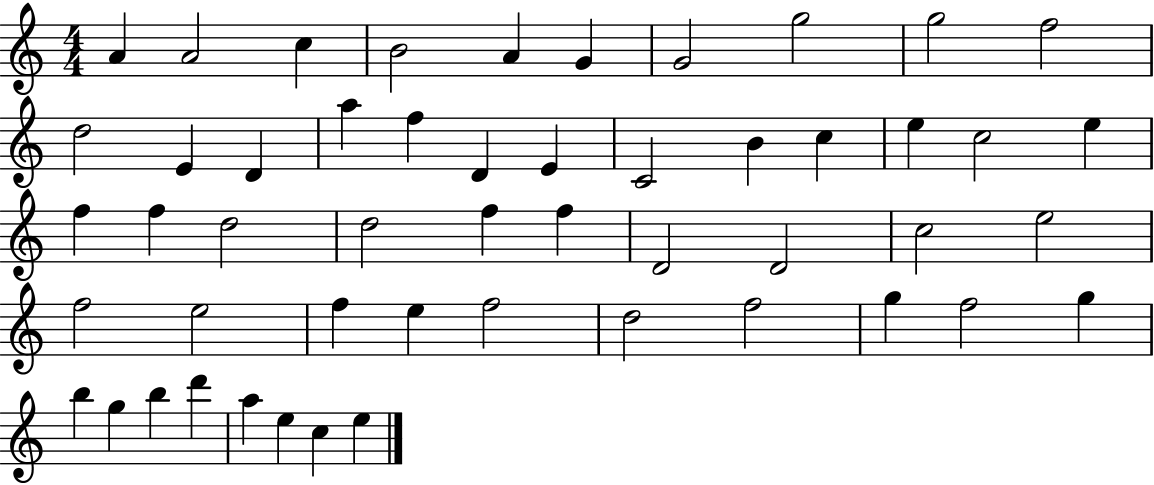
{
  \clef treble
  \numericTimeSignature
  \time 4/4
  \key c \major
  a'4 a'2 c''4 | b'2 a'4 g'4 | g'2 g''2 | g''2 f''2 | \break d''2 e'4 d'4 | a''4 f''4 d'4 e'4 | c'2 b'4 c''4 | e''4 c''2 e''4 | \break f''4 f''4 d''2 | d''2 f''4 f''4 | d'2 d'2 | c''2 e''2 | \break f''2 e''2 | f''4 e''4 f''2 | d''2 f''2 | g''4 f''2 g''4 | \break b''4 g''4 b''4 d'''4 | a''4 e''4 c''4 e''4 | \bar "|."
}